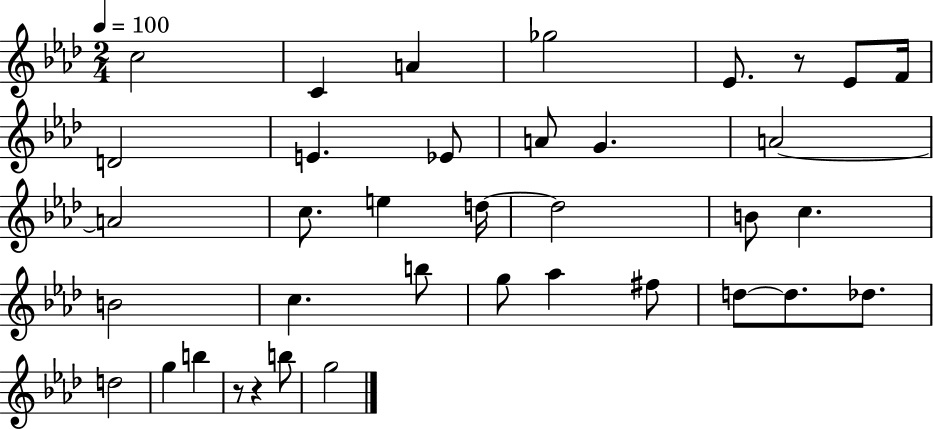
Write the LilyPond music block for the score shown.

{
  \clef treble
  \numericTimeSignature
  \time 2/4
  \key aes \major
  \tempo 4 = 100
  c''2 | c'4 a'4 | ges''2 | ees'8. r8 ees'8 f'16 | \break d'2 | e'4. ees'8 | a'8 g'4. | a'2~ | \break a'2 | c''8. e''4 d''16~ | d''2 | b'8 c''4. | \break b'2 | c''4. b''8 | g''8 aes''4 fis''8 | d''8~ d''8. des''8. | \break d''2 | g''4 b''4 | r8 r4 b''8 | g''2 | \break \bar "|."
}